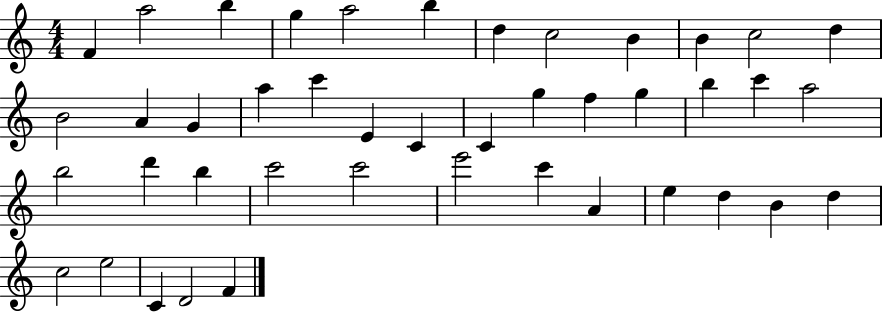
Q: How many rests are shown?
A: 0